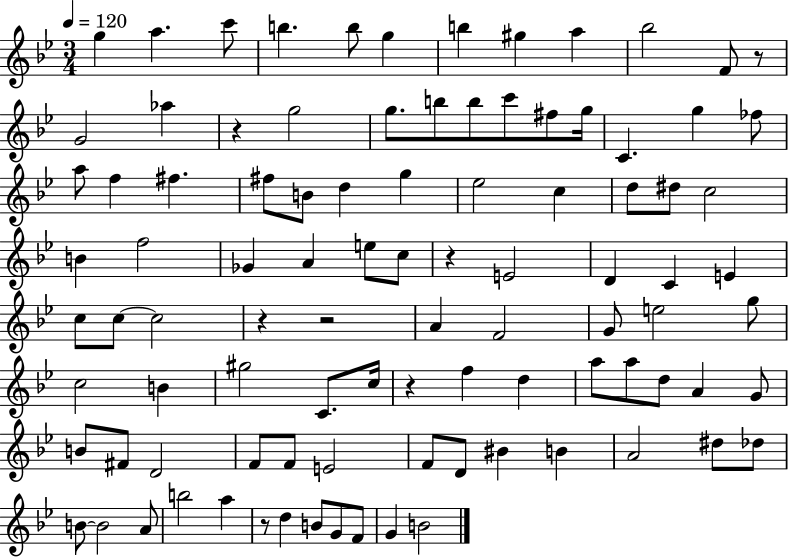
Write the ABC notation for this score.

X:1
T:
M:3/4
L:1/8
Q:1/4=120
K:Bb
g2 a3 c' | =b3 =b g2 | =b2 ^g2 a2 | b4 F z |
G4 _a2 | z2 g4 | g3/2 =b =b c' ^f g/2 | C3 g2 _f |
a f2 ^f3 | ^f =B d2 g2 | e4 c2 | d ^d c4 |
=B2 f4 | _G2 A2 =e c | z2 =E4 | D2 C2 =E2 |
c c- c4 | z2 z4 | A2 F4 | G =e4 g |
c4 =B2 | ^g4 C3/2 c/2 | z2 f2 d2 | a a d A2 G |
=B ^F D4 | F F =E4 | F D ^B2 =B2 | A4 ^d _d |
=B- =B4 A | =b4 a2 | z d2 =B G F | G2 =B4 |]